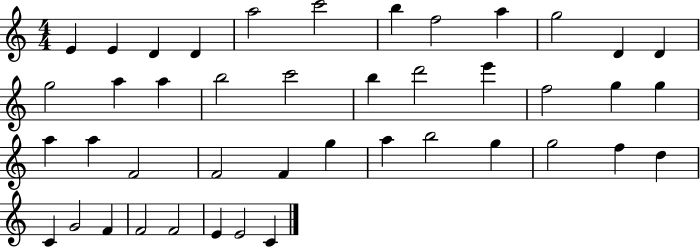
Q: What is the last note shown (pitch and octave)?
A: C4